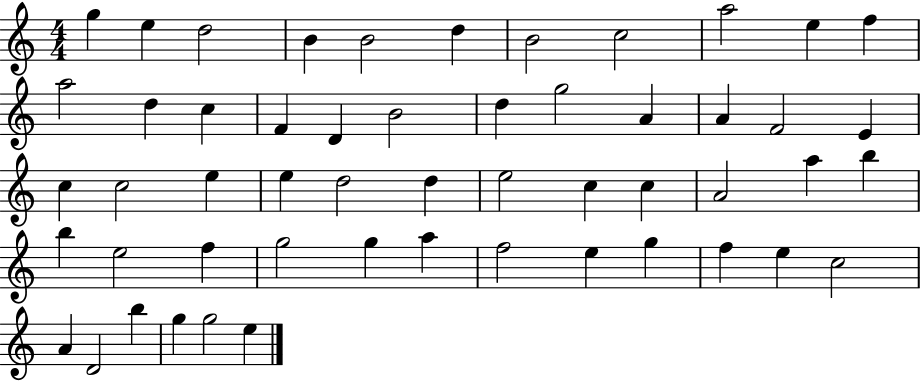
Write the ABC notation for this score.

X:1
T:
M:4/4
L:1/8
K:C
g2 e2 d4 | B2 B4 d2 | B4 c4 | a4 e2 f2 |
a4 d2 c2 | F2 D2 B4 | d2 g4 A2 | A2 F4 E2 |
c2 c4 e2 | e2 d4 d2 | e4 c2 c2 | A4 a2 b2 |
b2 e4 f2 | g4 g2 a2 | f4 e2 g2 | f2 e2 c4 |
A2 D4 b2 | g2 g4 e2 |]